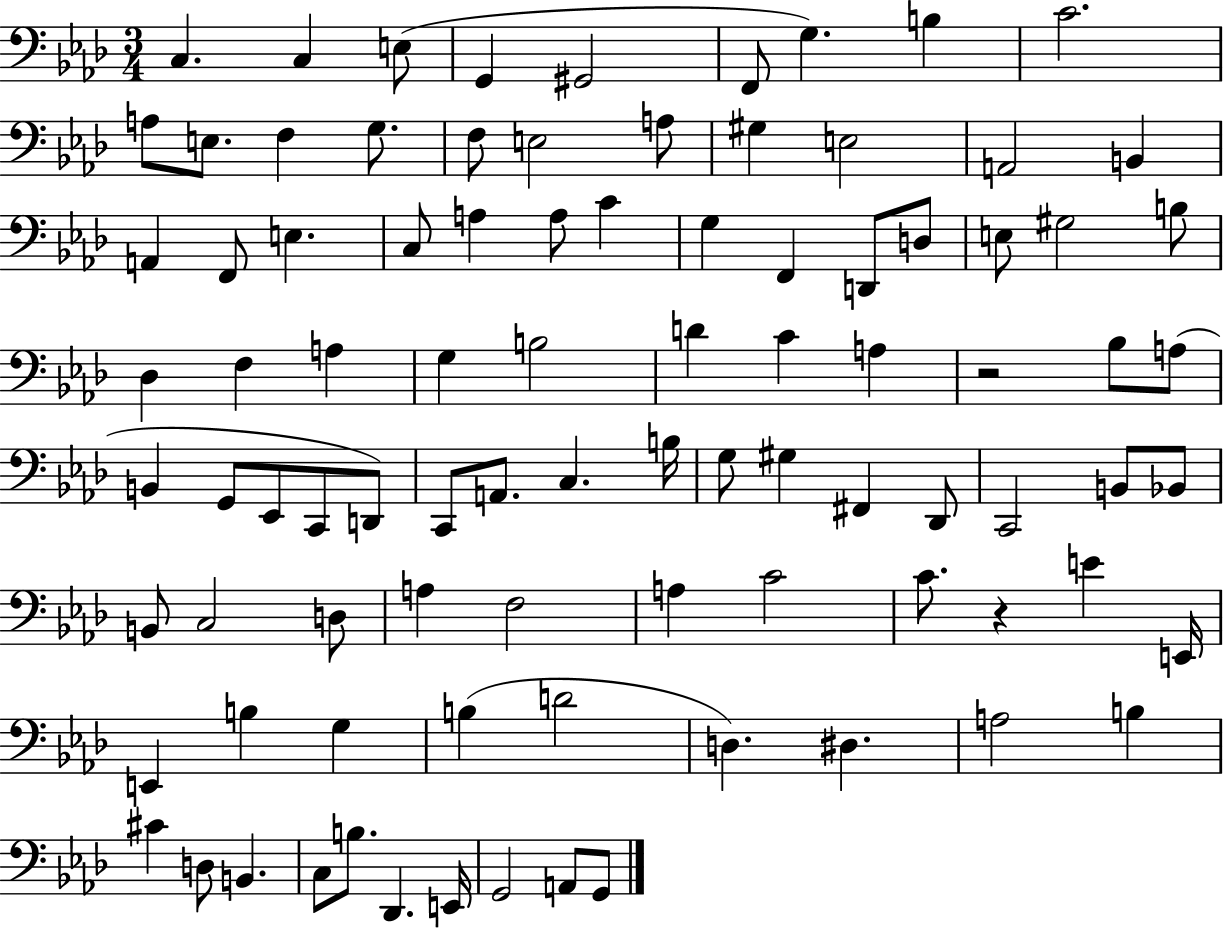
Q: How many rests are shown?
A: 2